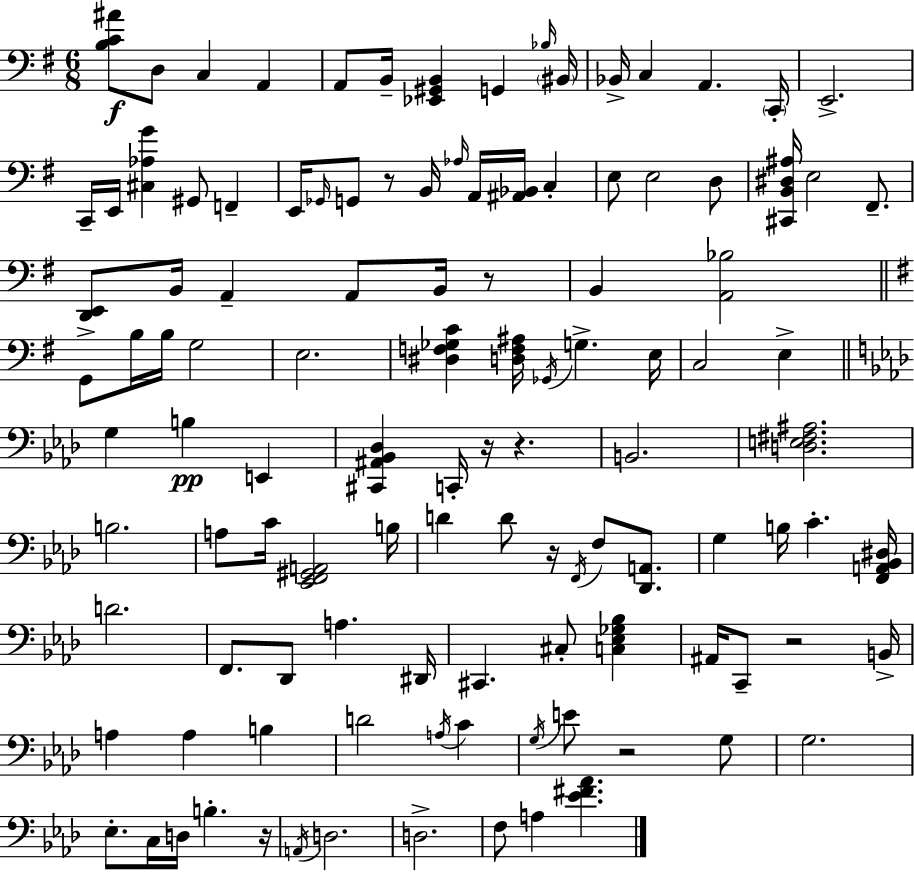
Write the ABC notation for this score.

X:1
T:
M:6/8
L:1/8
K:G clef=bass
!f![B,C^A] D, C,2 =A,,2 | A,, !tenuto!B,,/2 [_E,,^G,,B,,]2 =G,,2 {_B,/2} ^B,,/2 | !accent!_B,,/2 C,2 A,,3 .C,,/2 | !accent!E,,6 |
!tenuto!C,,/2 E,,/2 [^C,_A,G]2 ^G,, !tenuto!=F,,2 | E,,/2 {_G,,/2} =G,, z B,,/2 {_A,/2} =A,,/2 [^A,,_B,,]/2 .C,2 | E, E,4 D, | [^C,,B,,^D,^A,]/2 E,4 !tenuto!F,,3/2 |
[D,,E,,] B,,/2 !tenuto!A,,2 A,, B,,/2 z | B,,2 [A,,_B,]4 ||
K:G clef=bass
!accent!G,, B,/2 B,/2 G,4 | E,6 | [^D,=F,_G,C]2 [=D,=F,^A,]/2 {/_G,,/2} !accent!=G,3 E,/2 | C,4 !accent!E,2 ||
K:Fm clef=bass
G,2 !pp!=B,2 =E,,2 | [^C,,^A,,B,,D,]2 .=C,,/2 z/2 z3 | =B,,6 | [=D,=E,^F,^A,]6 |
=B,6 | =A, C/2 [E,,F,,^G,,=A,,]4 =B,/2 | =D2 =D z/2 {/F,,/2} F, [_D,,=A,,]3/2 | G,2 =B,/2 .C3 [F,,=A,,_B,,^D,]/2 |
=D6 | F,,3/2 D,, =A,3 ^D,,/2 | ^C,,3 .^C, [=C,E,_G,B,]2 | ^A,,/2 !tenuto!C,, z4 !accent!=B,,/2 |
=A,2 =A,2 =B,2 | =D4 {/=A,/2} C2 | {/G,/2} =E z4 G, | G,6 |
.E,3/2 C,/2 =D,/2 .=B,3 z/2 | {/=A,,/2} =D,6 | !accent!=D,6 | F, =A,2 [E^F_A]3 |]